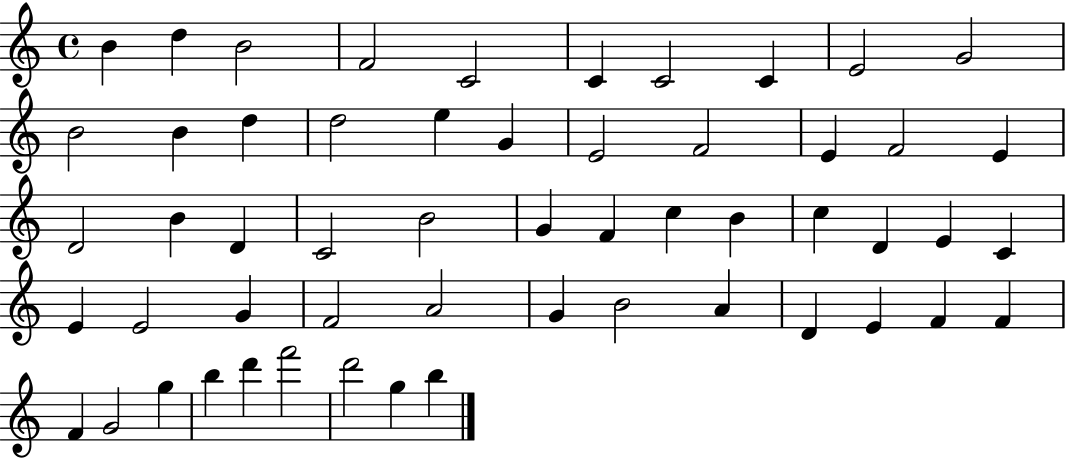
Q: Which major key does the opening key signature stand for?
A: C major